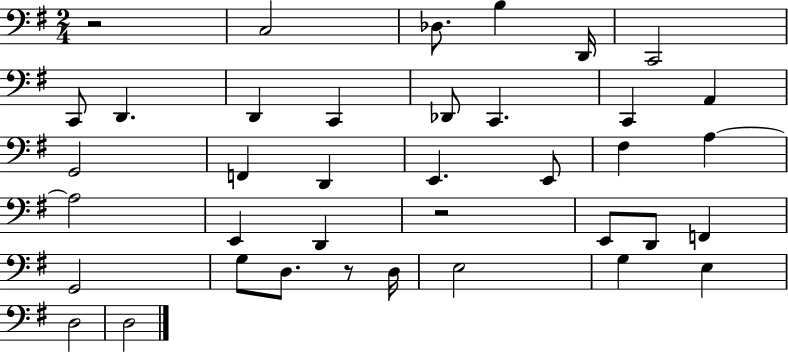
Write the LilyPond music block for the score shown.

{
  \clef bass
  \numericTimeSignature
  \time 2/4
  \key g \major
  r2 | c2 | des8. b4 d,16 | c,2 | \break c,8 d,4. | d,4 c,4 | des,8 c,4. | c,4 a,4 | \break g,2 | f,4 d,4 | e,4. e,8 | fis4 a4~ | \break a2 | e,4 d,4 | r2 | e,8 d,8 f,4 | \break g,2 | g8 d8. r8 d16 | e2 | g4 e4 | \break d2 | d2 | \bar "|."
}